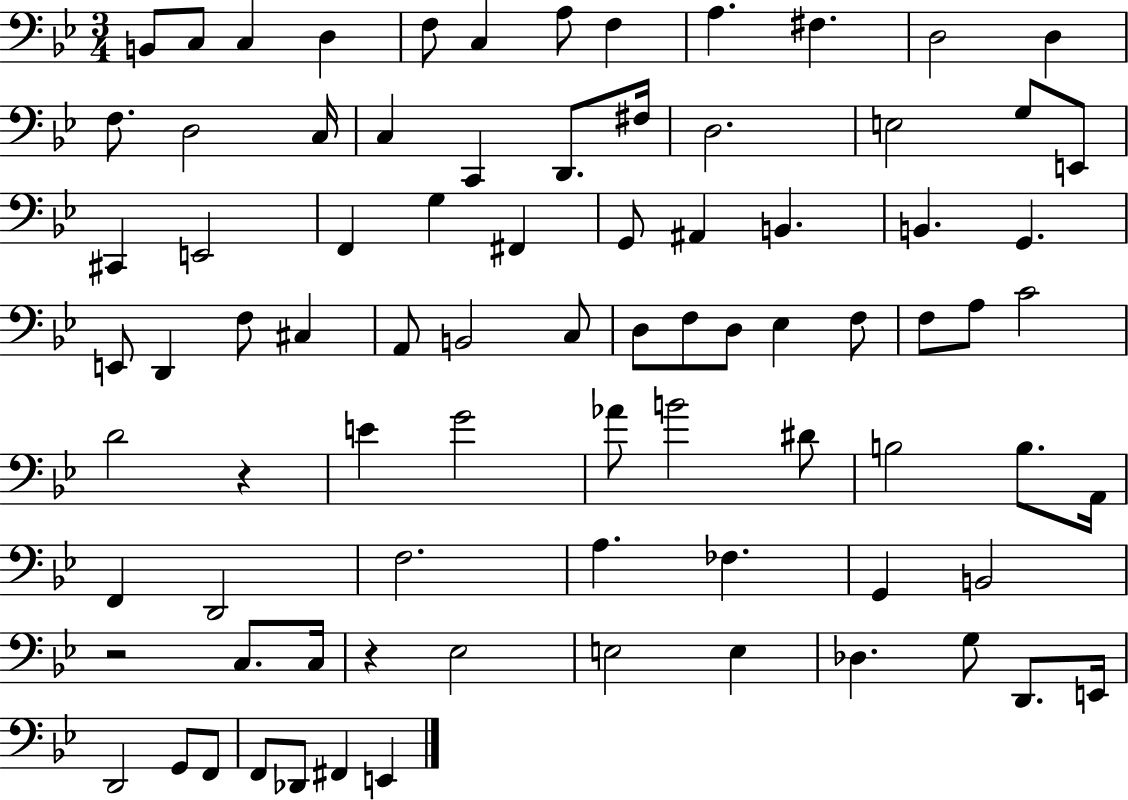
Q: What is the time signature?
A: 3/4